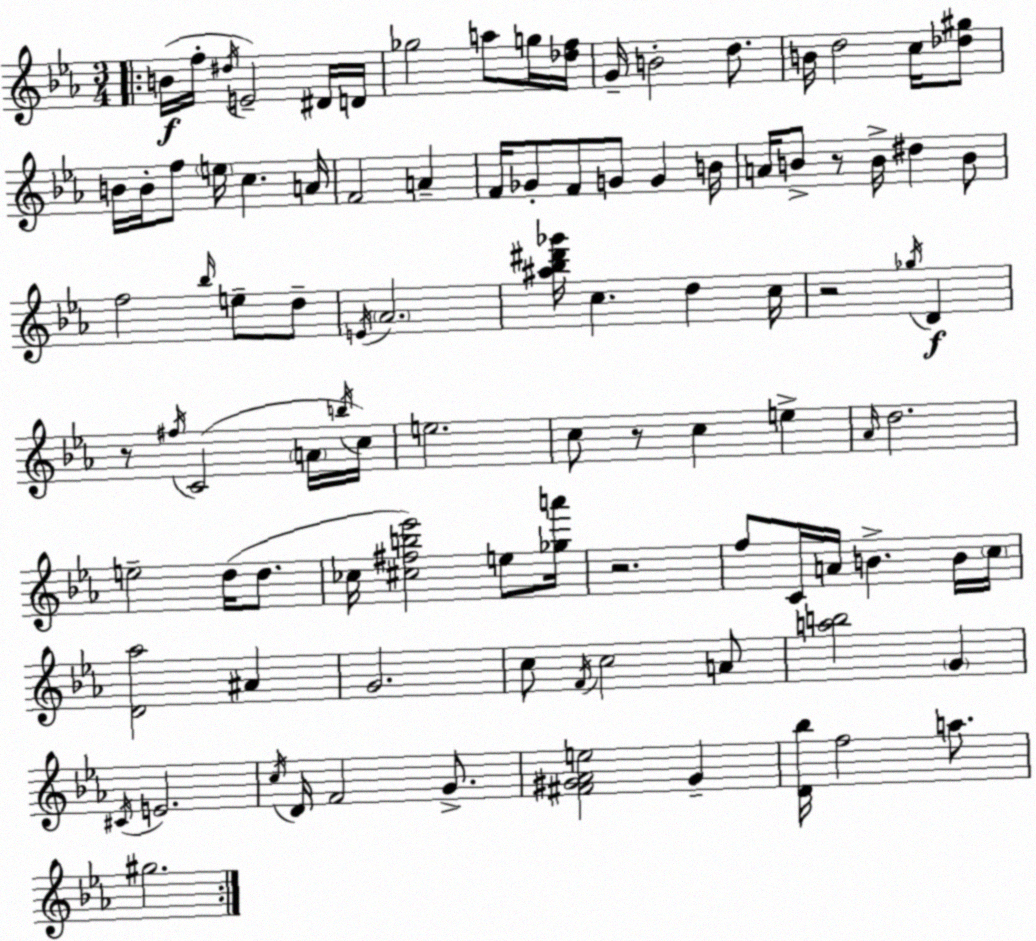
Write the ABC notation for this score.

X:1
T:
M:3/4
L:1/8
K:Cm
|: (!f!=B/2 .f/2 {/^d/2} !tenuto!=E4) ^D/2 =D/2 | _g4 =a =g/2 [_df]/2 | !tenuto!G/2 .=B4 d3/2 | =B/2 d4 c/2 [_d^g] |
=B/2 .=B/2 f =e/2 c3 =A/2 | F4 !tenuto!=A2 | F/2 ._G F =G =G2 =B/2 | =A/2 !accent!=B z !accent!=B/2 ^d2 =B |
f4 {b/2} !tenuto!=e !tenuto!d | {/=E/2} A6 | [^ab^d'_g']/2 c3 =d2 c/2 | z4 {/_g/2} !f!D2 |
z {/^f/2} (C4 =A/2 {/=b/2} c/2) | =e6 | c z c2 !accent!=e2 | {A/2} d6 |
!tenuto!=e4 (d/2 d3/2 | _c/2 [^c^f=be']4) =e [_g=a']/2 | z6 | f C/2 =A/2 !accent!=B3 =B/2 c/2 |
[Da]4 ^A2 | G6 | c {/F/2} c4 =A | [=a=b]4 G2 |
{/^C/2} =E6 | {/c/2} D/2 F4 !accent!G3/2 | [^F^GA=e]4 !tenuto!^G2 | [Db]/2 f4 =a3/2 |
^g6 :|